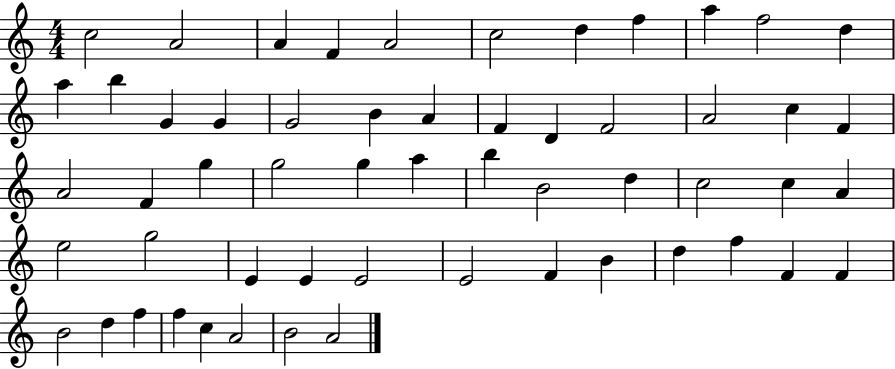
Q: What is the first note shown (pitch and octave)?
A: C5